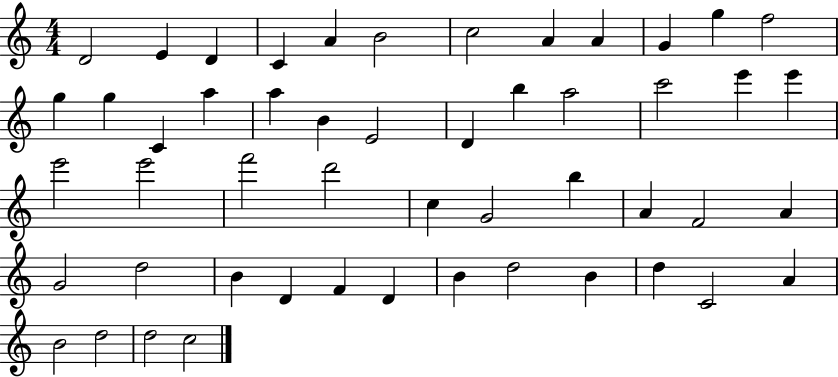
D4/h E4/q D4/q C4/q A4/q B4/h C5/h A4/q A4/q G4/q G5/q F5/h G5/q G5/q C4/q A5/q A5/q B4/q E4/h D4/q B5/q A5/h C6/h E6/q E6/q E6/h E6/h F6/h D6/h C5/q G4/h B5/q A4/q F4/h A4/q G4/h D5/h B4/q D4/q F4/q D4/q B4/q D5/h B4/q D5/q C4/h A4/q B4/h D5/h D5/h C5/h